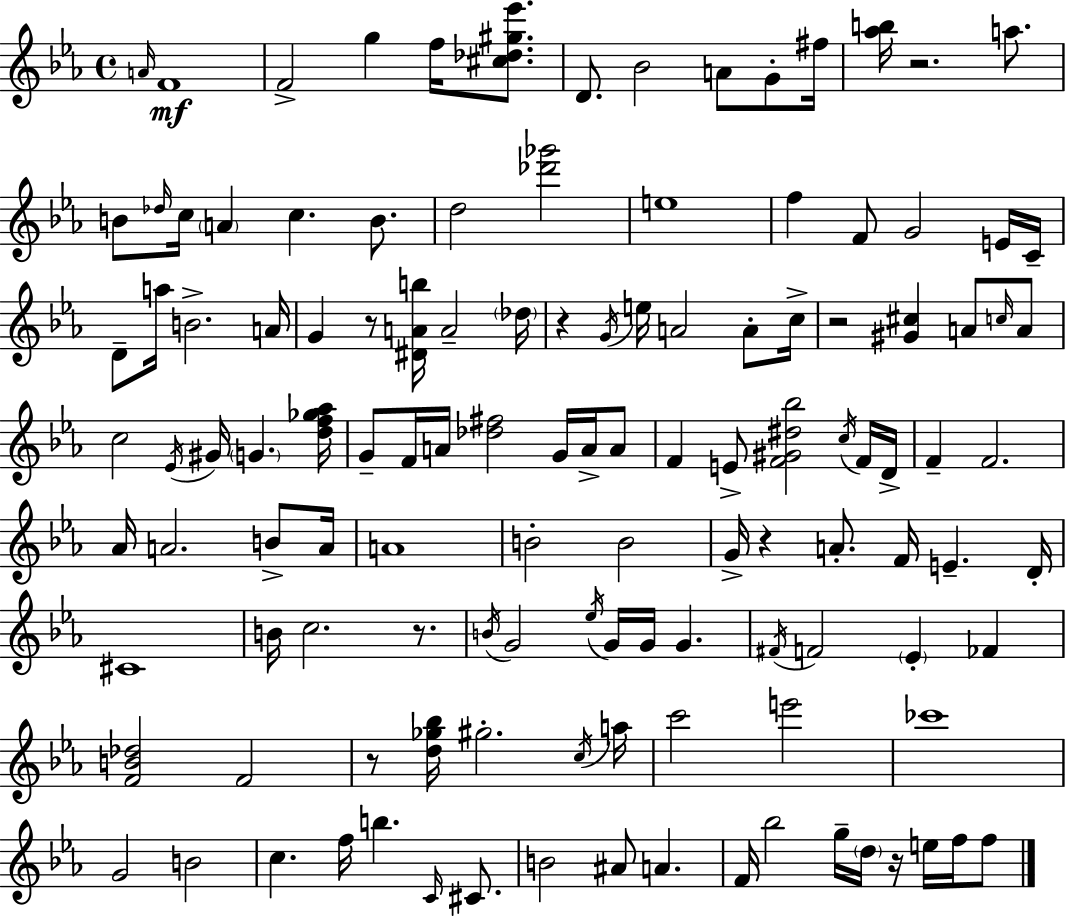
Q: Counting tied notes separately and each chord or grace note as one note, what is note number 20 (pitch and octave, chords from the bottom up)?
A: D5